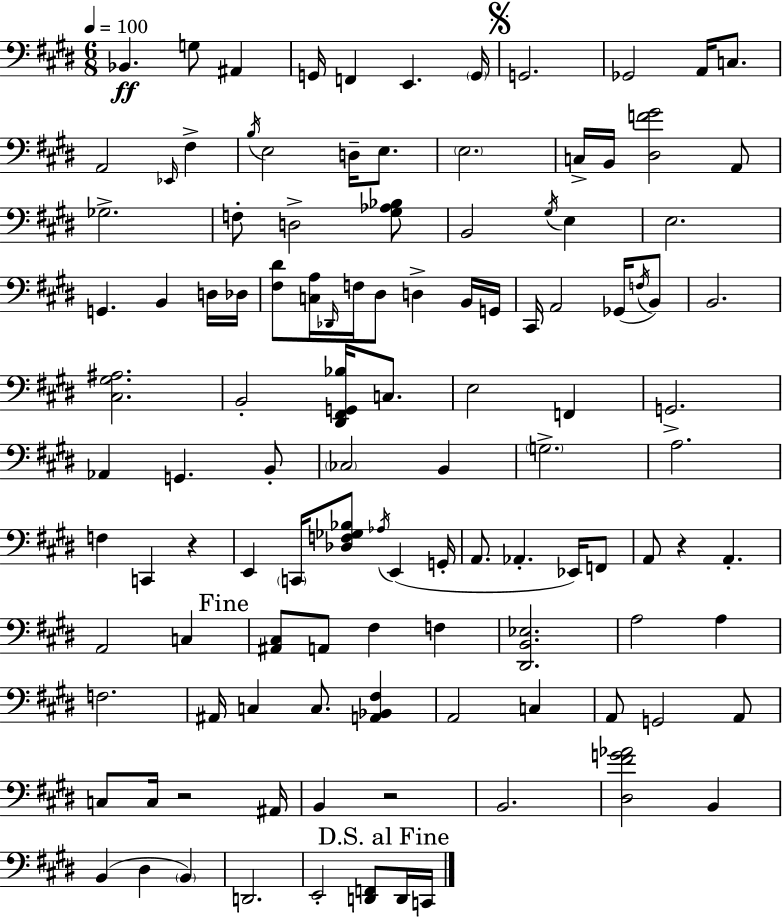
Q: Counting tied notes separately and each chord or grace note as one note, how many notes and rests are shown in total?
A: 115